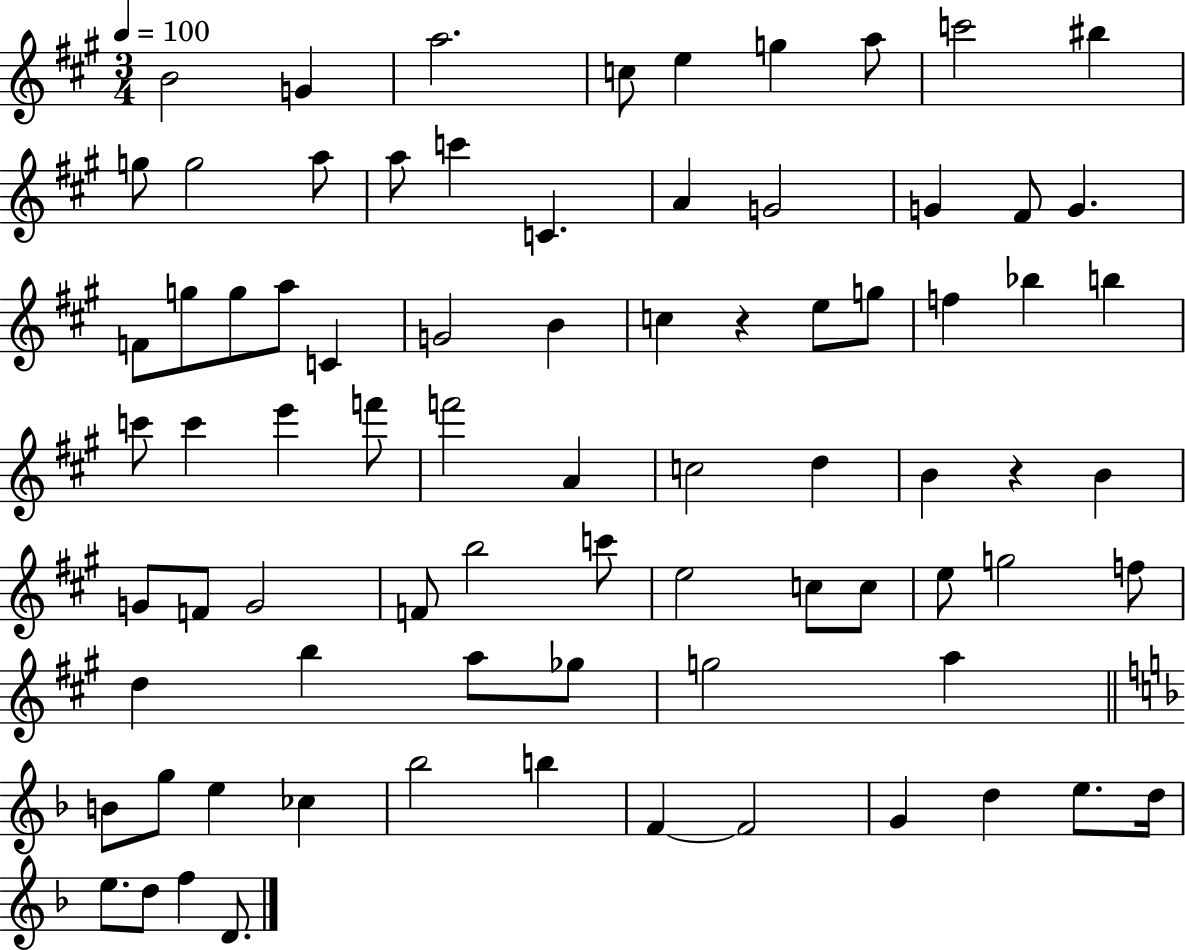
{
  \clef treble
  \numericTimeSignature
  \time 3/4
  \key a \major
  \tempo 4 = 100
  b'2 g'4 | a''2. | c''8 e''4 g''4 a''8 | c'''2 bis''4 | \break g''8 g''2 a''8 | a''8 c'''4 c'4. | a'4 g'2 | g'4 fis'8 g'4. | \break f'8 g''8 g''8 a''8 c'4 | g'2 b'4 | c''4 r4 e''8 g''8 | f''4 bes''4 b''4 | \break c'''8 c'''4 e'''4 f'''8 | f'''2 a'4 | c''2 d''4 | b'4 r4 b'4 | \break g'8 f'8 g'2 | f'8 b''2 c'''8 | e''2 c''8 c''8 | e''8 g''2 f''8 | \break d''4 b''4 a''8 ges''8 | g''2 a''4 | \bar "||" \break \key f \major b'8 g''8 e''4 ces''4 | bes''2 b''4 | f'4~ f'2 | g'4 d''4 e''8. d''16 | \break e''8. d''8 f''4 d'8. | \bar "|."
}